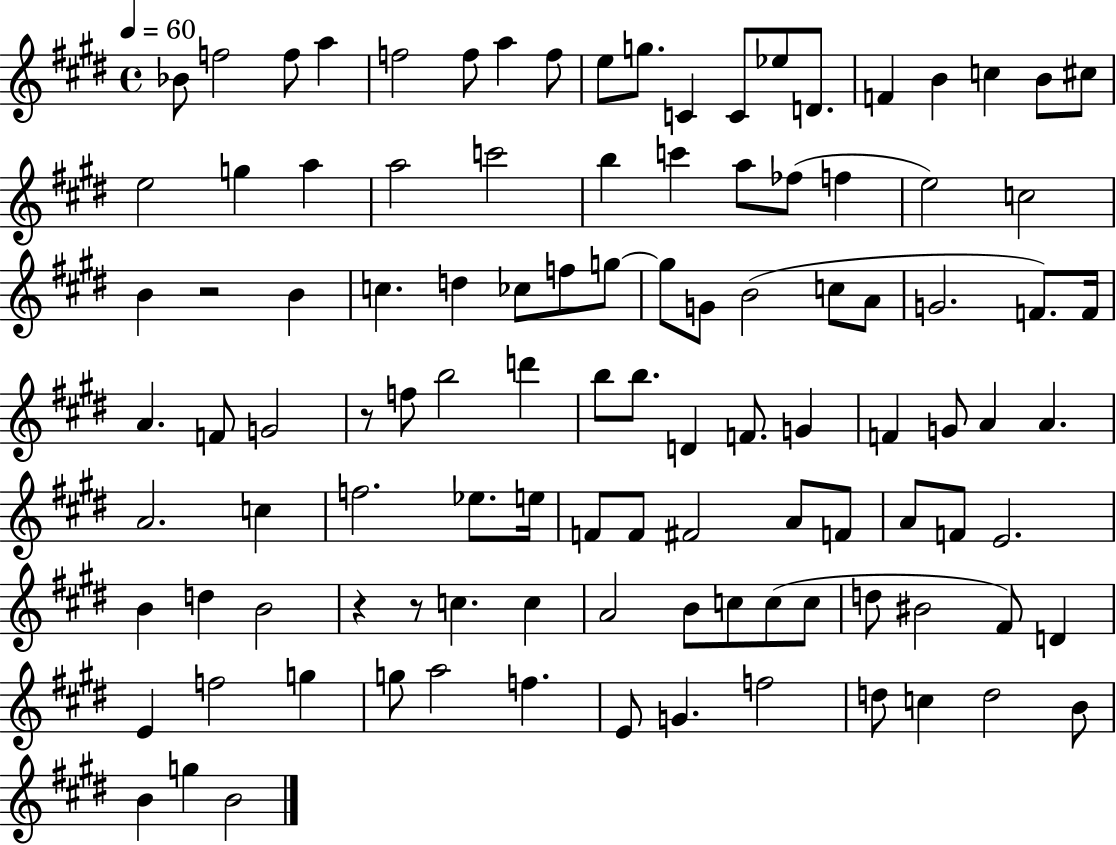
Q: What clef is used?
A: treble